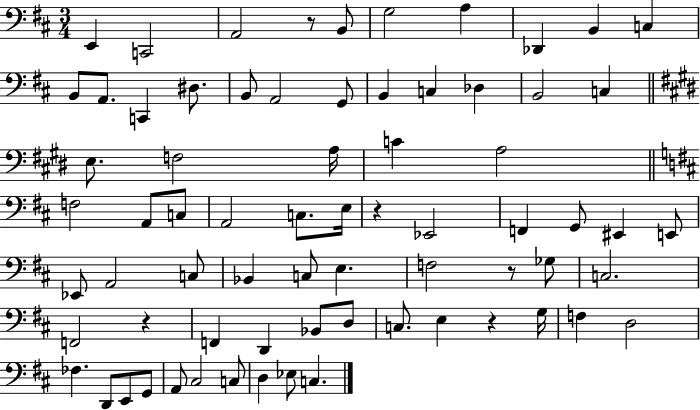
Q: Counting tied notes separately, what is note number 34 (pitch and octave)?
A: F2